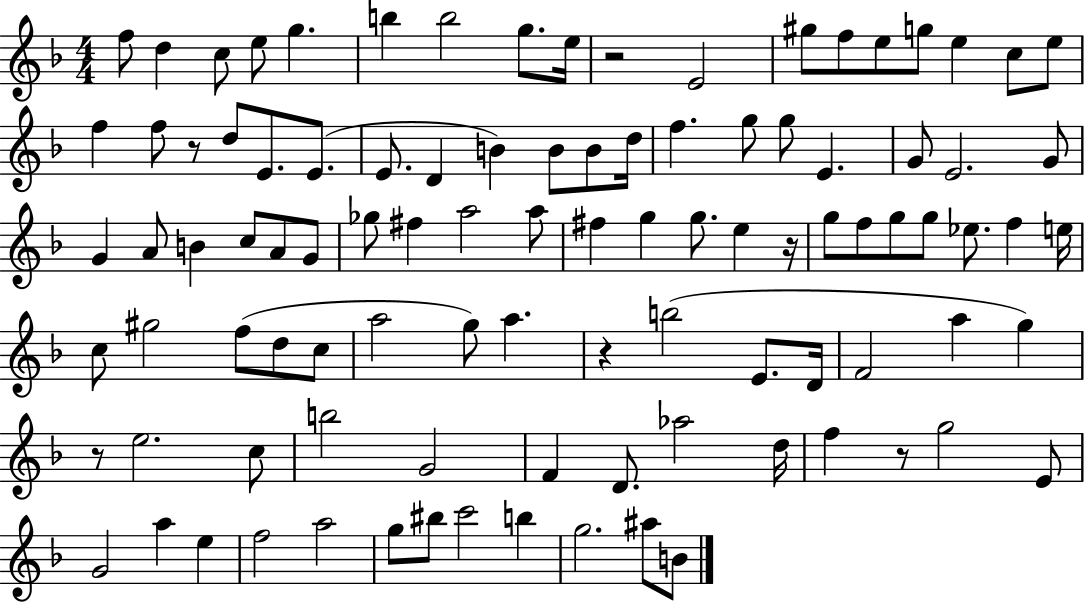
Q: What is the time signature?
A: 4/4